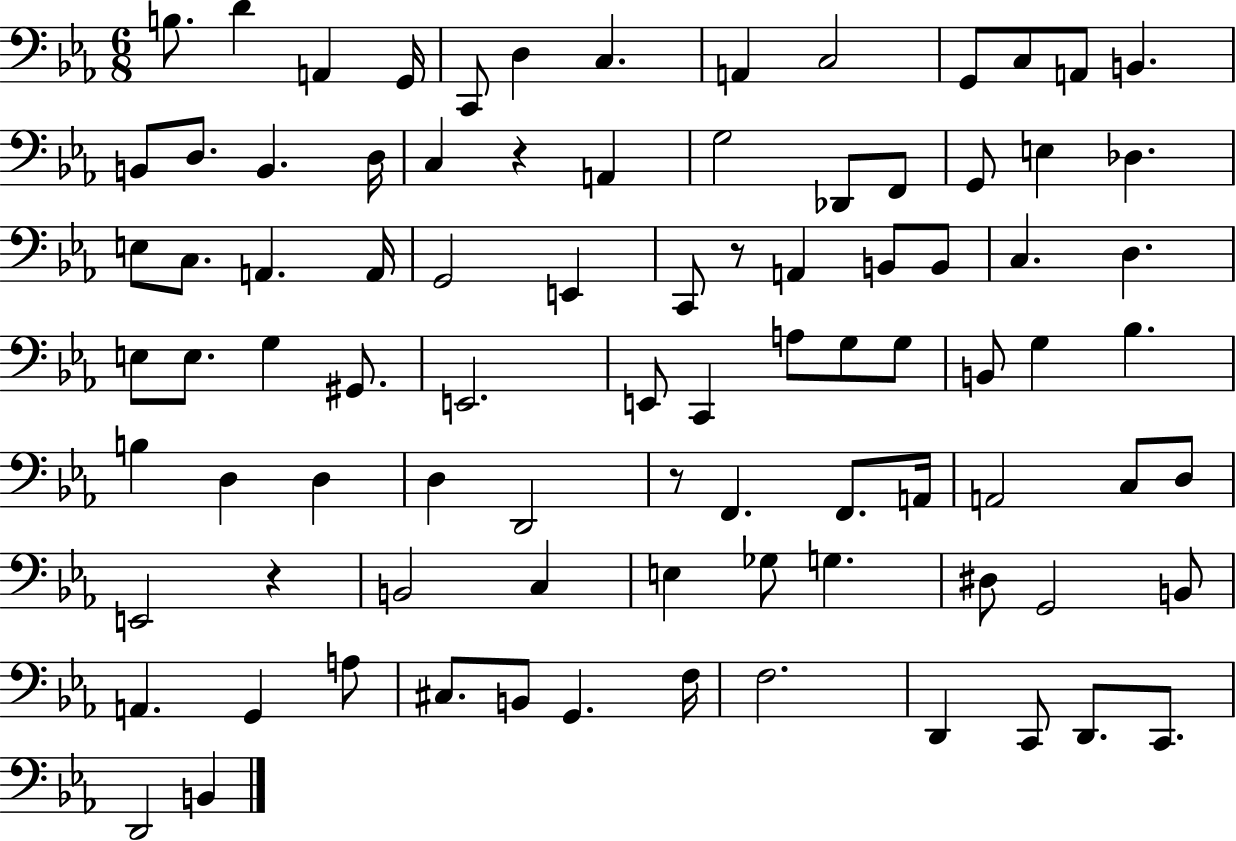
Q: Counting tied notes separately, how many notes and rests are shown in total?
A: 88